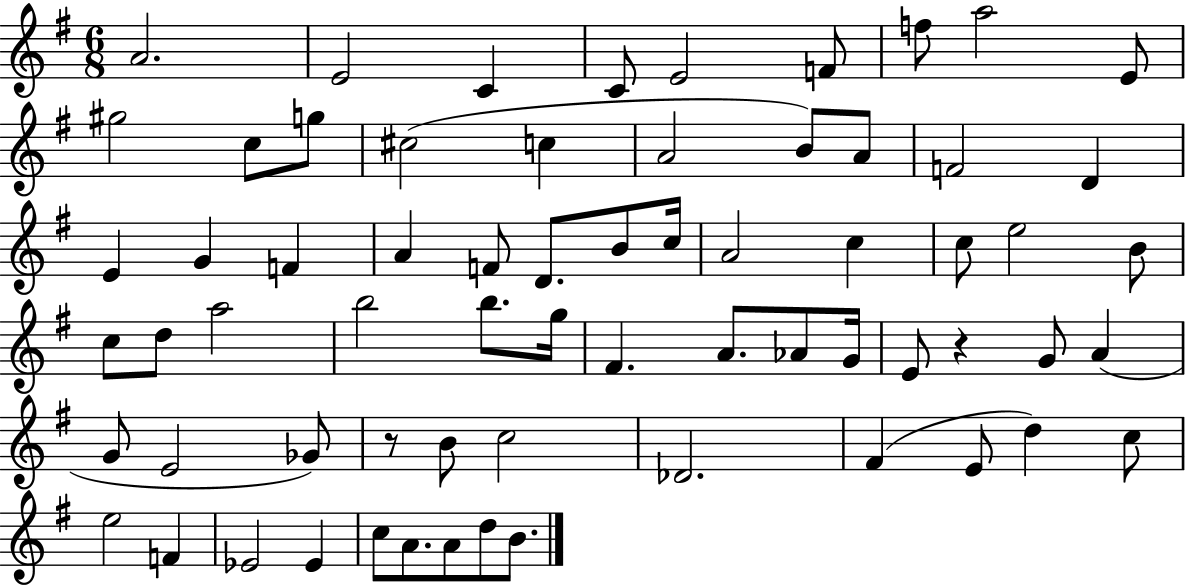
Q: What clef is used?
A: treble